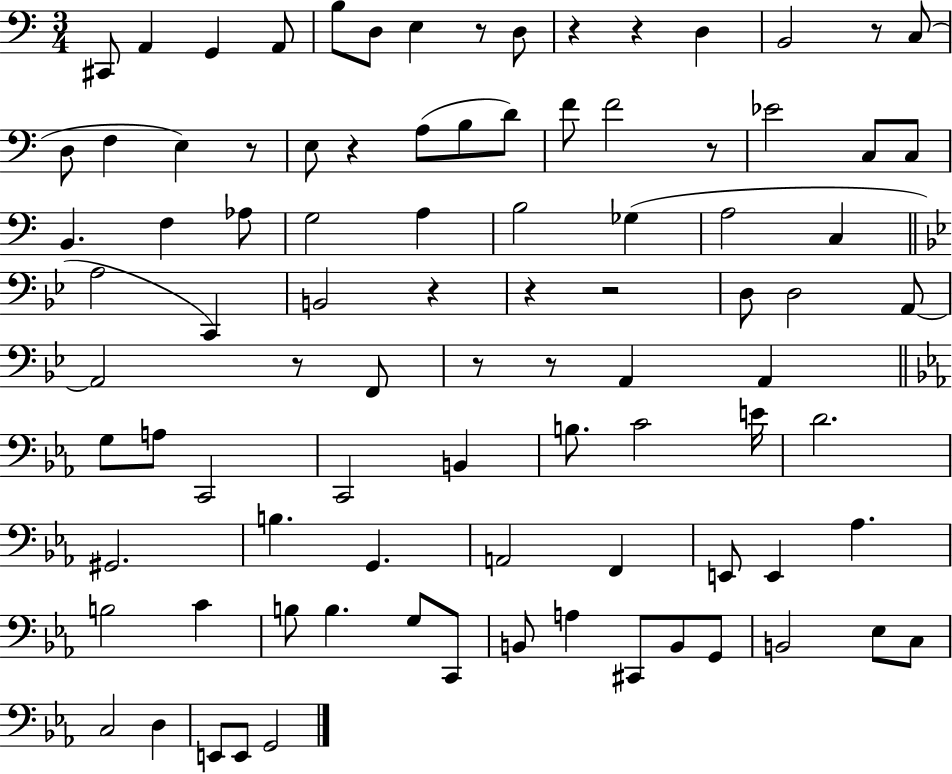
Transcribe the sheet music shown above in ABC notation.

X:1
T:
M:3/4
L:1/8
K:C clef=bass
^C,, A,,2 G,,2 A,, | B, D, E,2 z D, | z2 z2 D,2 | B,,4 z (C, |
D, F,2 E,2) z | E, z2 (A, B, D) | F F4 z | _E4 C, C, |
B,,3 F,2 _A, | G,4 A,2 | B,4 (_G,2 | A,4 C,2 ||
K:Bb clef=bass
A,4 C,,2) | =B,,4 z2 | z2 z4 | D, D,4 A,,- |
A,,4 z F,, | z z A,,2 A,,2 ||
K:Eb clef=bass
G, =A, C,,4 | C,,4 =B,,2 | =B,3/2 C4 =E/2 | D6 |
^G,,6 | =B,3 G,,3 | =A,,4 F,,2 | =E,, =E,,2 A,3 |
=B,4 C2 | =B, =B,3 G, C,, | =B,, =A,2 ^C,, =B,, G,, | =B,,4 E, C, |
C,4 D,2 | =E,, =E,, G,,4 |]